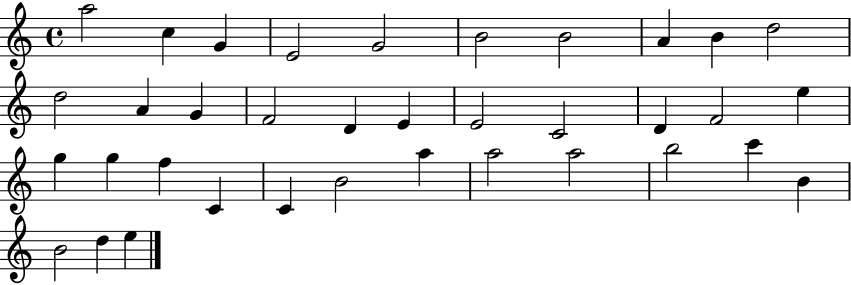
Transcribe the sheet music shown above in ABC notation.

X:1
T:
M:C
L:1/8
K:C
a4 c2 G2 | E4 G4 | B4 B4 | A2 B2 d4 |
d4 A2 G2 | F4 D2 E2 | E4 C4 | D2 F4 e2 |
g2 g2 f2 C2 | C2 B4 a2 | a4 a4 | b4 c'2 B2 |
B4 d2 e2 |]